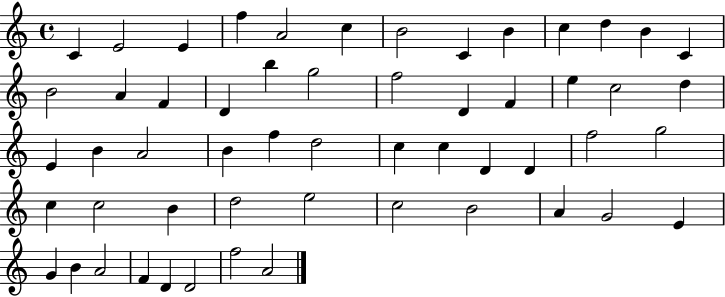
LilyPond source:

{
  \clef treble
  \time 4/4
  \defaultTimeSignature
  \key c \major
  c'4 e'2 e'4 | f''4 a'2 c''4 | b'2 c'4 b'4 | c''4 d''4 b'4 c'4 | \break b'2 a'4 f'4 | d'4 b''4 g''2 | f''2 d'4 f'4 | e''4 c''2 d''4 | \break e'4 b'4 a'2 | b'4 f''4 d''2 | c''4 c''4 d'4 d'4 | f''2 g''2 | \break c''4 c''2 b'4 | d''2 e''2 | c''2 b'2 | a'4 g'2 e'4 | \break g'4 b'4 a'2 | f'4 d'4 d'2 | f''2 a'2 | \bar "|."
}